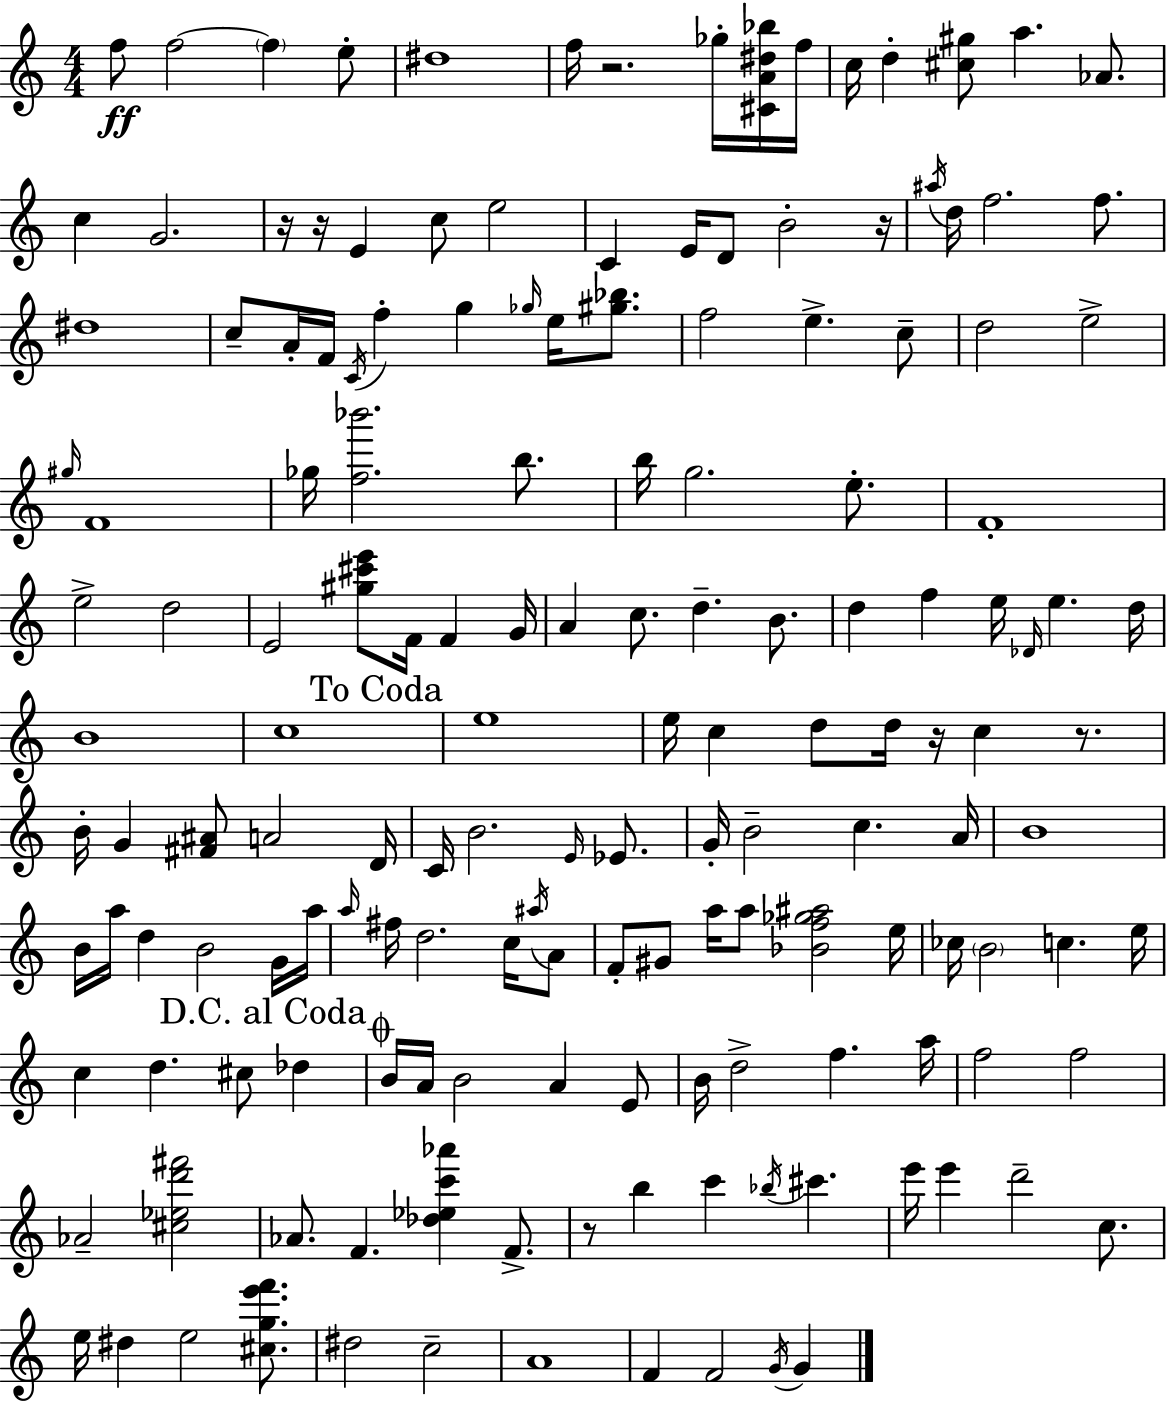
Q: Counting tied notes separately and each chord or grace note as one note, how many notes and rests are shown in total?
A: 159